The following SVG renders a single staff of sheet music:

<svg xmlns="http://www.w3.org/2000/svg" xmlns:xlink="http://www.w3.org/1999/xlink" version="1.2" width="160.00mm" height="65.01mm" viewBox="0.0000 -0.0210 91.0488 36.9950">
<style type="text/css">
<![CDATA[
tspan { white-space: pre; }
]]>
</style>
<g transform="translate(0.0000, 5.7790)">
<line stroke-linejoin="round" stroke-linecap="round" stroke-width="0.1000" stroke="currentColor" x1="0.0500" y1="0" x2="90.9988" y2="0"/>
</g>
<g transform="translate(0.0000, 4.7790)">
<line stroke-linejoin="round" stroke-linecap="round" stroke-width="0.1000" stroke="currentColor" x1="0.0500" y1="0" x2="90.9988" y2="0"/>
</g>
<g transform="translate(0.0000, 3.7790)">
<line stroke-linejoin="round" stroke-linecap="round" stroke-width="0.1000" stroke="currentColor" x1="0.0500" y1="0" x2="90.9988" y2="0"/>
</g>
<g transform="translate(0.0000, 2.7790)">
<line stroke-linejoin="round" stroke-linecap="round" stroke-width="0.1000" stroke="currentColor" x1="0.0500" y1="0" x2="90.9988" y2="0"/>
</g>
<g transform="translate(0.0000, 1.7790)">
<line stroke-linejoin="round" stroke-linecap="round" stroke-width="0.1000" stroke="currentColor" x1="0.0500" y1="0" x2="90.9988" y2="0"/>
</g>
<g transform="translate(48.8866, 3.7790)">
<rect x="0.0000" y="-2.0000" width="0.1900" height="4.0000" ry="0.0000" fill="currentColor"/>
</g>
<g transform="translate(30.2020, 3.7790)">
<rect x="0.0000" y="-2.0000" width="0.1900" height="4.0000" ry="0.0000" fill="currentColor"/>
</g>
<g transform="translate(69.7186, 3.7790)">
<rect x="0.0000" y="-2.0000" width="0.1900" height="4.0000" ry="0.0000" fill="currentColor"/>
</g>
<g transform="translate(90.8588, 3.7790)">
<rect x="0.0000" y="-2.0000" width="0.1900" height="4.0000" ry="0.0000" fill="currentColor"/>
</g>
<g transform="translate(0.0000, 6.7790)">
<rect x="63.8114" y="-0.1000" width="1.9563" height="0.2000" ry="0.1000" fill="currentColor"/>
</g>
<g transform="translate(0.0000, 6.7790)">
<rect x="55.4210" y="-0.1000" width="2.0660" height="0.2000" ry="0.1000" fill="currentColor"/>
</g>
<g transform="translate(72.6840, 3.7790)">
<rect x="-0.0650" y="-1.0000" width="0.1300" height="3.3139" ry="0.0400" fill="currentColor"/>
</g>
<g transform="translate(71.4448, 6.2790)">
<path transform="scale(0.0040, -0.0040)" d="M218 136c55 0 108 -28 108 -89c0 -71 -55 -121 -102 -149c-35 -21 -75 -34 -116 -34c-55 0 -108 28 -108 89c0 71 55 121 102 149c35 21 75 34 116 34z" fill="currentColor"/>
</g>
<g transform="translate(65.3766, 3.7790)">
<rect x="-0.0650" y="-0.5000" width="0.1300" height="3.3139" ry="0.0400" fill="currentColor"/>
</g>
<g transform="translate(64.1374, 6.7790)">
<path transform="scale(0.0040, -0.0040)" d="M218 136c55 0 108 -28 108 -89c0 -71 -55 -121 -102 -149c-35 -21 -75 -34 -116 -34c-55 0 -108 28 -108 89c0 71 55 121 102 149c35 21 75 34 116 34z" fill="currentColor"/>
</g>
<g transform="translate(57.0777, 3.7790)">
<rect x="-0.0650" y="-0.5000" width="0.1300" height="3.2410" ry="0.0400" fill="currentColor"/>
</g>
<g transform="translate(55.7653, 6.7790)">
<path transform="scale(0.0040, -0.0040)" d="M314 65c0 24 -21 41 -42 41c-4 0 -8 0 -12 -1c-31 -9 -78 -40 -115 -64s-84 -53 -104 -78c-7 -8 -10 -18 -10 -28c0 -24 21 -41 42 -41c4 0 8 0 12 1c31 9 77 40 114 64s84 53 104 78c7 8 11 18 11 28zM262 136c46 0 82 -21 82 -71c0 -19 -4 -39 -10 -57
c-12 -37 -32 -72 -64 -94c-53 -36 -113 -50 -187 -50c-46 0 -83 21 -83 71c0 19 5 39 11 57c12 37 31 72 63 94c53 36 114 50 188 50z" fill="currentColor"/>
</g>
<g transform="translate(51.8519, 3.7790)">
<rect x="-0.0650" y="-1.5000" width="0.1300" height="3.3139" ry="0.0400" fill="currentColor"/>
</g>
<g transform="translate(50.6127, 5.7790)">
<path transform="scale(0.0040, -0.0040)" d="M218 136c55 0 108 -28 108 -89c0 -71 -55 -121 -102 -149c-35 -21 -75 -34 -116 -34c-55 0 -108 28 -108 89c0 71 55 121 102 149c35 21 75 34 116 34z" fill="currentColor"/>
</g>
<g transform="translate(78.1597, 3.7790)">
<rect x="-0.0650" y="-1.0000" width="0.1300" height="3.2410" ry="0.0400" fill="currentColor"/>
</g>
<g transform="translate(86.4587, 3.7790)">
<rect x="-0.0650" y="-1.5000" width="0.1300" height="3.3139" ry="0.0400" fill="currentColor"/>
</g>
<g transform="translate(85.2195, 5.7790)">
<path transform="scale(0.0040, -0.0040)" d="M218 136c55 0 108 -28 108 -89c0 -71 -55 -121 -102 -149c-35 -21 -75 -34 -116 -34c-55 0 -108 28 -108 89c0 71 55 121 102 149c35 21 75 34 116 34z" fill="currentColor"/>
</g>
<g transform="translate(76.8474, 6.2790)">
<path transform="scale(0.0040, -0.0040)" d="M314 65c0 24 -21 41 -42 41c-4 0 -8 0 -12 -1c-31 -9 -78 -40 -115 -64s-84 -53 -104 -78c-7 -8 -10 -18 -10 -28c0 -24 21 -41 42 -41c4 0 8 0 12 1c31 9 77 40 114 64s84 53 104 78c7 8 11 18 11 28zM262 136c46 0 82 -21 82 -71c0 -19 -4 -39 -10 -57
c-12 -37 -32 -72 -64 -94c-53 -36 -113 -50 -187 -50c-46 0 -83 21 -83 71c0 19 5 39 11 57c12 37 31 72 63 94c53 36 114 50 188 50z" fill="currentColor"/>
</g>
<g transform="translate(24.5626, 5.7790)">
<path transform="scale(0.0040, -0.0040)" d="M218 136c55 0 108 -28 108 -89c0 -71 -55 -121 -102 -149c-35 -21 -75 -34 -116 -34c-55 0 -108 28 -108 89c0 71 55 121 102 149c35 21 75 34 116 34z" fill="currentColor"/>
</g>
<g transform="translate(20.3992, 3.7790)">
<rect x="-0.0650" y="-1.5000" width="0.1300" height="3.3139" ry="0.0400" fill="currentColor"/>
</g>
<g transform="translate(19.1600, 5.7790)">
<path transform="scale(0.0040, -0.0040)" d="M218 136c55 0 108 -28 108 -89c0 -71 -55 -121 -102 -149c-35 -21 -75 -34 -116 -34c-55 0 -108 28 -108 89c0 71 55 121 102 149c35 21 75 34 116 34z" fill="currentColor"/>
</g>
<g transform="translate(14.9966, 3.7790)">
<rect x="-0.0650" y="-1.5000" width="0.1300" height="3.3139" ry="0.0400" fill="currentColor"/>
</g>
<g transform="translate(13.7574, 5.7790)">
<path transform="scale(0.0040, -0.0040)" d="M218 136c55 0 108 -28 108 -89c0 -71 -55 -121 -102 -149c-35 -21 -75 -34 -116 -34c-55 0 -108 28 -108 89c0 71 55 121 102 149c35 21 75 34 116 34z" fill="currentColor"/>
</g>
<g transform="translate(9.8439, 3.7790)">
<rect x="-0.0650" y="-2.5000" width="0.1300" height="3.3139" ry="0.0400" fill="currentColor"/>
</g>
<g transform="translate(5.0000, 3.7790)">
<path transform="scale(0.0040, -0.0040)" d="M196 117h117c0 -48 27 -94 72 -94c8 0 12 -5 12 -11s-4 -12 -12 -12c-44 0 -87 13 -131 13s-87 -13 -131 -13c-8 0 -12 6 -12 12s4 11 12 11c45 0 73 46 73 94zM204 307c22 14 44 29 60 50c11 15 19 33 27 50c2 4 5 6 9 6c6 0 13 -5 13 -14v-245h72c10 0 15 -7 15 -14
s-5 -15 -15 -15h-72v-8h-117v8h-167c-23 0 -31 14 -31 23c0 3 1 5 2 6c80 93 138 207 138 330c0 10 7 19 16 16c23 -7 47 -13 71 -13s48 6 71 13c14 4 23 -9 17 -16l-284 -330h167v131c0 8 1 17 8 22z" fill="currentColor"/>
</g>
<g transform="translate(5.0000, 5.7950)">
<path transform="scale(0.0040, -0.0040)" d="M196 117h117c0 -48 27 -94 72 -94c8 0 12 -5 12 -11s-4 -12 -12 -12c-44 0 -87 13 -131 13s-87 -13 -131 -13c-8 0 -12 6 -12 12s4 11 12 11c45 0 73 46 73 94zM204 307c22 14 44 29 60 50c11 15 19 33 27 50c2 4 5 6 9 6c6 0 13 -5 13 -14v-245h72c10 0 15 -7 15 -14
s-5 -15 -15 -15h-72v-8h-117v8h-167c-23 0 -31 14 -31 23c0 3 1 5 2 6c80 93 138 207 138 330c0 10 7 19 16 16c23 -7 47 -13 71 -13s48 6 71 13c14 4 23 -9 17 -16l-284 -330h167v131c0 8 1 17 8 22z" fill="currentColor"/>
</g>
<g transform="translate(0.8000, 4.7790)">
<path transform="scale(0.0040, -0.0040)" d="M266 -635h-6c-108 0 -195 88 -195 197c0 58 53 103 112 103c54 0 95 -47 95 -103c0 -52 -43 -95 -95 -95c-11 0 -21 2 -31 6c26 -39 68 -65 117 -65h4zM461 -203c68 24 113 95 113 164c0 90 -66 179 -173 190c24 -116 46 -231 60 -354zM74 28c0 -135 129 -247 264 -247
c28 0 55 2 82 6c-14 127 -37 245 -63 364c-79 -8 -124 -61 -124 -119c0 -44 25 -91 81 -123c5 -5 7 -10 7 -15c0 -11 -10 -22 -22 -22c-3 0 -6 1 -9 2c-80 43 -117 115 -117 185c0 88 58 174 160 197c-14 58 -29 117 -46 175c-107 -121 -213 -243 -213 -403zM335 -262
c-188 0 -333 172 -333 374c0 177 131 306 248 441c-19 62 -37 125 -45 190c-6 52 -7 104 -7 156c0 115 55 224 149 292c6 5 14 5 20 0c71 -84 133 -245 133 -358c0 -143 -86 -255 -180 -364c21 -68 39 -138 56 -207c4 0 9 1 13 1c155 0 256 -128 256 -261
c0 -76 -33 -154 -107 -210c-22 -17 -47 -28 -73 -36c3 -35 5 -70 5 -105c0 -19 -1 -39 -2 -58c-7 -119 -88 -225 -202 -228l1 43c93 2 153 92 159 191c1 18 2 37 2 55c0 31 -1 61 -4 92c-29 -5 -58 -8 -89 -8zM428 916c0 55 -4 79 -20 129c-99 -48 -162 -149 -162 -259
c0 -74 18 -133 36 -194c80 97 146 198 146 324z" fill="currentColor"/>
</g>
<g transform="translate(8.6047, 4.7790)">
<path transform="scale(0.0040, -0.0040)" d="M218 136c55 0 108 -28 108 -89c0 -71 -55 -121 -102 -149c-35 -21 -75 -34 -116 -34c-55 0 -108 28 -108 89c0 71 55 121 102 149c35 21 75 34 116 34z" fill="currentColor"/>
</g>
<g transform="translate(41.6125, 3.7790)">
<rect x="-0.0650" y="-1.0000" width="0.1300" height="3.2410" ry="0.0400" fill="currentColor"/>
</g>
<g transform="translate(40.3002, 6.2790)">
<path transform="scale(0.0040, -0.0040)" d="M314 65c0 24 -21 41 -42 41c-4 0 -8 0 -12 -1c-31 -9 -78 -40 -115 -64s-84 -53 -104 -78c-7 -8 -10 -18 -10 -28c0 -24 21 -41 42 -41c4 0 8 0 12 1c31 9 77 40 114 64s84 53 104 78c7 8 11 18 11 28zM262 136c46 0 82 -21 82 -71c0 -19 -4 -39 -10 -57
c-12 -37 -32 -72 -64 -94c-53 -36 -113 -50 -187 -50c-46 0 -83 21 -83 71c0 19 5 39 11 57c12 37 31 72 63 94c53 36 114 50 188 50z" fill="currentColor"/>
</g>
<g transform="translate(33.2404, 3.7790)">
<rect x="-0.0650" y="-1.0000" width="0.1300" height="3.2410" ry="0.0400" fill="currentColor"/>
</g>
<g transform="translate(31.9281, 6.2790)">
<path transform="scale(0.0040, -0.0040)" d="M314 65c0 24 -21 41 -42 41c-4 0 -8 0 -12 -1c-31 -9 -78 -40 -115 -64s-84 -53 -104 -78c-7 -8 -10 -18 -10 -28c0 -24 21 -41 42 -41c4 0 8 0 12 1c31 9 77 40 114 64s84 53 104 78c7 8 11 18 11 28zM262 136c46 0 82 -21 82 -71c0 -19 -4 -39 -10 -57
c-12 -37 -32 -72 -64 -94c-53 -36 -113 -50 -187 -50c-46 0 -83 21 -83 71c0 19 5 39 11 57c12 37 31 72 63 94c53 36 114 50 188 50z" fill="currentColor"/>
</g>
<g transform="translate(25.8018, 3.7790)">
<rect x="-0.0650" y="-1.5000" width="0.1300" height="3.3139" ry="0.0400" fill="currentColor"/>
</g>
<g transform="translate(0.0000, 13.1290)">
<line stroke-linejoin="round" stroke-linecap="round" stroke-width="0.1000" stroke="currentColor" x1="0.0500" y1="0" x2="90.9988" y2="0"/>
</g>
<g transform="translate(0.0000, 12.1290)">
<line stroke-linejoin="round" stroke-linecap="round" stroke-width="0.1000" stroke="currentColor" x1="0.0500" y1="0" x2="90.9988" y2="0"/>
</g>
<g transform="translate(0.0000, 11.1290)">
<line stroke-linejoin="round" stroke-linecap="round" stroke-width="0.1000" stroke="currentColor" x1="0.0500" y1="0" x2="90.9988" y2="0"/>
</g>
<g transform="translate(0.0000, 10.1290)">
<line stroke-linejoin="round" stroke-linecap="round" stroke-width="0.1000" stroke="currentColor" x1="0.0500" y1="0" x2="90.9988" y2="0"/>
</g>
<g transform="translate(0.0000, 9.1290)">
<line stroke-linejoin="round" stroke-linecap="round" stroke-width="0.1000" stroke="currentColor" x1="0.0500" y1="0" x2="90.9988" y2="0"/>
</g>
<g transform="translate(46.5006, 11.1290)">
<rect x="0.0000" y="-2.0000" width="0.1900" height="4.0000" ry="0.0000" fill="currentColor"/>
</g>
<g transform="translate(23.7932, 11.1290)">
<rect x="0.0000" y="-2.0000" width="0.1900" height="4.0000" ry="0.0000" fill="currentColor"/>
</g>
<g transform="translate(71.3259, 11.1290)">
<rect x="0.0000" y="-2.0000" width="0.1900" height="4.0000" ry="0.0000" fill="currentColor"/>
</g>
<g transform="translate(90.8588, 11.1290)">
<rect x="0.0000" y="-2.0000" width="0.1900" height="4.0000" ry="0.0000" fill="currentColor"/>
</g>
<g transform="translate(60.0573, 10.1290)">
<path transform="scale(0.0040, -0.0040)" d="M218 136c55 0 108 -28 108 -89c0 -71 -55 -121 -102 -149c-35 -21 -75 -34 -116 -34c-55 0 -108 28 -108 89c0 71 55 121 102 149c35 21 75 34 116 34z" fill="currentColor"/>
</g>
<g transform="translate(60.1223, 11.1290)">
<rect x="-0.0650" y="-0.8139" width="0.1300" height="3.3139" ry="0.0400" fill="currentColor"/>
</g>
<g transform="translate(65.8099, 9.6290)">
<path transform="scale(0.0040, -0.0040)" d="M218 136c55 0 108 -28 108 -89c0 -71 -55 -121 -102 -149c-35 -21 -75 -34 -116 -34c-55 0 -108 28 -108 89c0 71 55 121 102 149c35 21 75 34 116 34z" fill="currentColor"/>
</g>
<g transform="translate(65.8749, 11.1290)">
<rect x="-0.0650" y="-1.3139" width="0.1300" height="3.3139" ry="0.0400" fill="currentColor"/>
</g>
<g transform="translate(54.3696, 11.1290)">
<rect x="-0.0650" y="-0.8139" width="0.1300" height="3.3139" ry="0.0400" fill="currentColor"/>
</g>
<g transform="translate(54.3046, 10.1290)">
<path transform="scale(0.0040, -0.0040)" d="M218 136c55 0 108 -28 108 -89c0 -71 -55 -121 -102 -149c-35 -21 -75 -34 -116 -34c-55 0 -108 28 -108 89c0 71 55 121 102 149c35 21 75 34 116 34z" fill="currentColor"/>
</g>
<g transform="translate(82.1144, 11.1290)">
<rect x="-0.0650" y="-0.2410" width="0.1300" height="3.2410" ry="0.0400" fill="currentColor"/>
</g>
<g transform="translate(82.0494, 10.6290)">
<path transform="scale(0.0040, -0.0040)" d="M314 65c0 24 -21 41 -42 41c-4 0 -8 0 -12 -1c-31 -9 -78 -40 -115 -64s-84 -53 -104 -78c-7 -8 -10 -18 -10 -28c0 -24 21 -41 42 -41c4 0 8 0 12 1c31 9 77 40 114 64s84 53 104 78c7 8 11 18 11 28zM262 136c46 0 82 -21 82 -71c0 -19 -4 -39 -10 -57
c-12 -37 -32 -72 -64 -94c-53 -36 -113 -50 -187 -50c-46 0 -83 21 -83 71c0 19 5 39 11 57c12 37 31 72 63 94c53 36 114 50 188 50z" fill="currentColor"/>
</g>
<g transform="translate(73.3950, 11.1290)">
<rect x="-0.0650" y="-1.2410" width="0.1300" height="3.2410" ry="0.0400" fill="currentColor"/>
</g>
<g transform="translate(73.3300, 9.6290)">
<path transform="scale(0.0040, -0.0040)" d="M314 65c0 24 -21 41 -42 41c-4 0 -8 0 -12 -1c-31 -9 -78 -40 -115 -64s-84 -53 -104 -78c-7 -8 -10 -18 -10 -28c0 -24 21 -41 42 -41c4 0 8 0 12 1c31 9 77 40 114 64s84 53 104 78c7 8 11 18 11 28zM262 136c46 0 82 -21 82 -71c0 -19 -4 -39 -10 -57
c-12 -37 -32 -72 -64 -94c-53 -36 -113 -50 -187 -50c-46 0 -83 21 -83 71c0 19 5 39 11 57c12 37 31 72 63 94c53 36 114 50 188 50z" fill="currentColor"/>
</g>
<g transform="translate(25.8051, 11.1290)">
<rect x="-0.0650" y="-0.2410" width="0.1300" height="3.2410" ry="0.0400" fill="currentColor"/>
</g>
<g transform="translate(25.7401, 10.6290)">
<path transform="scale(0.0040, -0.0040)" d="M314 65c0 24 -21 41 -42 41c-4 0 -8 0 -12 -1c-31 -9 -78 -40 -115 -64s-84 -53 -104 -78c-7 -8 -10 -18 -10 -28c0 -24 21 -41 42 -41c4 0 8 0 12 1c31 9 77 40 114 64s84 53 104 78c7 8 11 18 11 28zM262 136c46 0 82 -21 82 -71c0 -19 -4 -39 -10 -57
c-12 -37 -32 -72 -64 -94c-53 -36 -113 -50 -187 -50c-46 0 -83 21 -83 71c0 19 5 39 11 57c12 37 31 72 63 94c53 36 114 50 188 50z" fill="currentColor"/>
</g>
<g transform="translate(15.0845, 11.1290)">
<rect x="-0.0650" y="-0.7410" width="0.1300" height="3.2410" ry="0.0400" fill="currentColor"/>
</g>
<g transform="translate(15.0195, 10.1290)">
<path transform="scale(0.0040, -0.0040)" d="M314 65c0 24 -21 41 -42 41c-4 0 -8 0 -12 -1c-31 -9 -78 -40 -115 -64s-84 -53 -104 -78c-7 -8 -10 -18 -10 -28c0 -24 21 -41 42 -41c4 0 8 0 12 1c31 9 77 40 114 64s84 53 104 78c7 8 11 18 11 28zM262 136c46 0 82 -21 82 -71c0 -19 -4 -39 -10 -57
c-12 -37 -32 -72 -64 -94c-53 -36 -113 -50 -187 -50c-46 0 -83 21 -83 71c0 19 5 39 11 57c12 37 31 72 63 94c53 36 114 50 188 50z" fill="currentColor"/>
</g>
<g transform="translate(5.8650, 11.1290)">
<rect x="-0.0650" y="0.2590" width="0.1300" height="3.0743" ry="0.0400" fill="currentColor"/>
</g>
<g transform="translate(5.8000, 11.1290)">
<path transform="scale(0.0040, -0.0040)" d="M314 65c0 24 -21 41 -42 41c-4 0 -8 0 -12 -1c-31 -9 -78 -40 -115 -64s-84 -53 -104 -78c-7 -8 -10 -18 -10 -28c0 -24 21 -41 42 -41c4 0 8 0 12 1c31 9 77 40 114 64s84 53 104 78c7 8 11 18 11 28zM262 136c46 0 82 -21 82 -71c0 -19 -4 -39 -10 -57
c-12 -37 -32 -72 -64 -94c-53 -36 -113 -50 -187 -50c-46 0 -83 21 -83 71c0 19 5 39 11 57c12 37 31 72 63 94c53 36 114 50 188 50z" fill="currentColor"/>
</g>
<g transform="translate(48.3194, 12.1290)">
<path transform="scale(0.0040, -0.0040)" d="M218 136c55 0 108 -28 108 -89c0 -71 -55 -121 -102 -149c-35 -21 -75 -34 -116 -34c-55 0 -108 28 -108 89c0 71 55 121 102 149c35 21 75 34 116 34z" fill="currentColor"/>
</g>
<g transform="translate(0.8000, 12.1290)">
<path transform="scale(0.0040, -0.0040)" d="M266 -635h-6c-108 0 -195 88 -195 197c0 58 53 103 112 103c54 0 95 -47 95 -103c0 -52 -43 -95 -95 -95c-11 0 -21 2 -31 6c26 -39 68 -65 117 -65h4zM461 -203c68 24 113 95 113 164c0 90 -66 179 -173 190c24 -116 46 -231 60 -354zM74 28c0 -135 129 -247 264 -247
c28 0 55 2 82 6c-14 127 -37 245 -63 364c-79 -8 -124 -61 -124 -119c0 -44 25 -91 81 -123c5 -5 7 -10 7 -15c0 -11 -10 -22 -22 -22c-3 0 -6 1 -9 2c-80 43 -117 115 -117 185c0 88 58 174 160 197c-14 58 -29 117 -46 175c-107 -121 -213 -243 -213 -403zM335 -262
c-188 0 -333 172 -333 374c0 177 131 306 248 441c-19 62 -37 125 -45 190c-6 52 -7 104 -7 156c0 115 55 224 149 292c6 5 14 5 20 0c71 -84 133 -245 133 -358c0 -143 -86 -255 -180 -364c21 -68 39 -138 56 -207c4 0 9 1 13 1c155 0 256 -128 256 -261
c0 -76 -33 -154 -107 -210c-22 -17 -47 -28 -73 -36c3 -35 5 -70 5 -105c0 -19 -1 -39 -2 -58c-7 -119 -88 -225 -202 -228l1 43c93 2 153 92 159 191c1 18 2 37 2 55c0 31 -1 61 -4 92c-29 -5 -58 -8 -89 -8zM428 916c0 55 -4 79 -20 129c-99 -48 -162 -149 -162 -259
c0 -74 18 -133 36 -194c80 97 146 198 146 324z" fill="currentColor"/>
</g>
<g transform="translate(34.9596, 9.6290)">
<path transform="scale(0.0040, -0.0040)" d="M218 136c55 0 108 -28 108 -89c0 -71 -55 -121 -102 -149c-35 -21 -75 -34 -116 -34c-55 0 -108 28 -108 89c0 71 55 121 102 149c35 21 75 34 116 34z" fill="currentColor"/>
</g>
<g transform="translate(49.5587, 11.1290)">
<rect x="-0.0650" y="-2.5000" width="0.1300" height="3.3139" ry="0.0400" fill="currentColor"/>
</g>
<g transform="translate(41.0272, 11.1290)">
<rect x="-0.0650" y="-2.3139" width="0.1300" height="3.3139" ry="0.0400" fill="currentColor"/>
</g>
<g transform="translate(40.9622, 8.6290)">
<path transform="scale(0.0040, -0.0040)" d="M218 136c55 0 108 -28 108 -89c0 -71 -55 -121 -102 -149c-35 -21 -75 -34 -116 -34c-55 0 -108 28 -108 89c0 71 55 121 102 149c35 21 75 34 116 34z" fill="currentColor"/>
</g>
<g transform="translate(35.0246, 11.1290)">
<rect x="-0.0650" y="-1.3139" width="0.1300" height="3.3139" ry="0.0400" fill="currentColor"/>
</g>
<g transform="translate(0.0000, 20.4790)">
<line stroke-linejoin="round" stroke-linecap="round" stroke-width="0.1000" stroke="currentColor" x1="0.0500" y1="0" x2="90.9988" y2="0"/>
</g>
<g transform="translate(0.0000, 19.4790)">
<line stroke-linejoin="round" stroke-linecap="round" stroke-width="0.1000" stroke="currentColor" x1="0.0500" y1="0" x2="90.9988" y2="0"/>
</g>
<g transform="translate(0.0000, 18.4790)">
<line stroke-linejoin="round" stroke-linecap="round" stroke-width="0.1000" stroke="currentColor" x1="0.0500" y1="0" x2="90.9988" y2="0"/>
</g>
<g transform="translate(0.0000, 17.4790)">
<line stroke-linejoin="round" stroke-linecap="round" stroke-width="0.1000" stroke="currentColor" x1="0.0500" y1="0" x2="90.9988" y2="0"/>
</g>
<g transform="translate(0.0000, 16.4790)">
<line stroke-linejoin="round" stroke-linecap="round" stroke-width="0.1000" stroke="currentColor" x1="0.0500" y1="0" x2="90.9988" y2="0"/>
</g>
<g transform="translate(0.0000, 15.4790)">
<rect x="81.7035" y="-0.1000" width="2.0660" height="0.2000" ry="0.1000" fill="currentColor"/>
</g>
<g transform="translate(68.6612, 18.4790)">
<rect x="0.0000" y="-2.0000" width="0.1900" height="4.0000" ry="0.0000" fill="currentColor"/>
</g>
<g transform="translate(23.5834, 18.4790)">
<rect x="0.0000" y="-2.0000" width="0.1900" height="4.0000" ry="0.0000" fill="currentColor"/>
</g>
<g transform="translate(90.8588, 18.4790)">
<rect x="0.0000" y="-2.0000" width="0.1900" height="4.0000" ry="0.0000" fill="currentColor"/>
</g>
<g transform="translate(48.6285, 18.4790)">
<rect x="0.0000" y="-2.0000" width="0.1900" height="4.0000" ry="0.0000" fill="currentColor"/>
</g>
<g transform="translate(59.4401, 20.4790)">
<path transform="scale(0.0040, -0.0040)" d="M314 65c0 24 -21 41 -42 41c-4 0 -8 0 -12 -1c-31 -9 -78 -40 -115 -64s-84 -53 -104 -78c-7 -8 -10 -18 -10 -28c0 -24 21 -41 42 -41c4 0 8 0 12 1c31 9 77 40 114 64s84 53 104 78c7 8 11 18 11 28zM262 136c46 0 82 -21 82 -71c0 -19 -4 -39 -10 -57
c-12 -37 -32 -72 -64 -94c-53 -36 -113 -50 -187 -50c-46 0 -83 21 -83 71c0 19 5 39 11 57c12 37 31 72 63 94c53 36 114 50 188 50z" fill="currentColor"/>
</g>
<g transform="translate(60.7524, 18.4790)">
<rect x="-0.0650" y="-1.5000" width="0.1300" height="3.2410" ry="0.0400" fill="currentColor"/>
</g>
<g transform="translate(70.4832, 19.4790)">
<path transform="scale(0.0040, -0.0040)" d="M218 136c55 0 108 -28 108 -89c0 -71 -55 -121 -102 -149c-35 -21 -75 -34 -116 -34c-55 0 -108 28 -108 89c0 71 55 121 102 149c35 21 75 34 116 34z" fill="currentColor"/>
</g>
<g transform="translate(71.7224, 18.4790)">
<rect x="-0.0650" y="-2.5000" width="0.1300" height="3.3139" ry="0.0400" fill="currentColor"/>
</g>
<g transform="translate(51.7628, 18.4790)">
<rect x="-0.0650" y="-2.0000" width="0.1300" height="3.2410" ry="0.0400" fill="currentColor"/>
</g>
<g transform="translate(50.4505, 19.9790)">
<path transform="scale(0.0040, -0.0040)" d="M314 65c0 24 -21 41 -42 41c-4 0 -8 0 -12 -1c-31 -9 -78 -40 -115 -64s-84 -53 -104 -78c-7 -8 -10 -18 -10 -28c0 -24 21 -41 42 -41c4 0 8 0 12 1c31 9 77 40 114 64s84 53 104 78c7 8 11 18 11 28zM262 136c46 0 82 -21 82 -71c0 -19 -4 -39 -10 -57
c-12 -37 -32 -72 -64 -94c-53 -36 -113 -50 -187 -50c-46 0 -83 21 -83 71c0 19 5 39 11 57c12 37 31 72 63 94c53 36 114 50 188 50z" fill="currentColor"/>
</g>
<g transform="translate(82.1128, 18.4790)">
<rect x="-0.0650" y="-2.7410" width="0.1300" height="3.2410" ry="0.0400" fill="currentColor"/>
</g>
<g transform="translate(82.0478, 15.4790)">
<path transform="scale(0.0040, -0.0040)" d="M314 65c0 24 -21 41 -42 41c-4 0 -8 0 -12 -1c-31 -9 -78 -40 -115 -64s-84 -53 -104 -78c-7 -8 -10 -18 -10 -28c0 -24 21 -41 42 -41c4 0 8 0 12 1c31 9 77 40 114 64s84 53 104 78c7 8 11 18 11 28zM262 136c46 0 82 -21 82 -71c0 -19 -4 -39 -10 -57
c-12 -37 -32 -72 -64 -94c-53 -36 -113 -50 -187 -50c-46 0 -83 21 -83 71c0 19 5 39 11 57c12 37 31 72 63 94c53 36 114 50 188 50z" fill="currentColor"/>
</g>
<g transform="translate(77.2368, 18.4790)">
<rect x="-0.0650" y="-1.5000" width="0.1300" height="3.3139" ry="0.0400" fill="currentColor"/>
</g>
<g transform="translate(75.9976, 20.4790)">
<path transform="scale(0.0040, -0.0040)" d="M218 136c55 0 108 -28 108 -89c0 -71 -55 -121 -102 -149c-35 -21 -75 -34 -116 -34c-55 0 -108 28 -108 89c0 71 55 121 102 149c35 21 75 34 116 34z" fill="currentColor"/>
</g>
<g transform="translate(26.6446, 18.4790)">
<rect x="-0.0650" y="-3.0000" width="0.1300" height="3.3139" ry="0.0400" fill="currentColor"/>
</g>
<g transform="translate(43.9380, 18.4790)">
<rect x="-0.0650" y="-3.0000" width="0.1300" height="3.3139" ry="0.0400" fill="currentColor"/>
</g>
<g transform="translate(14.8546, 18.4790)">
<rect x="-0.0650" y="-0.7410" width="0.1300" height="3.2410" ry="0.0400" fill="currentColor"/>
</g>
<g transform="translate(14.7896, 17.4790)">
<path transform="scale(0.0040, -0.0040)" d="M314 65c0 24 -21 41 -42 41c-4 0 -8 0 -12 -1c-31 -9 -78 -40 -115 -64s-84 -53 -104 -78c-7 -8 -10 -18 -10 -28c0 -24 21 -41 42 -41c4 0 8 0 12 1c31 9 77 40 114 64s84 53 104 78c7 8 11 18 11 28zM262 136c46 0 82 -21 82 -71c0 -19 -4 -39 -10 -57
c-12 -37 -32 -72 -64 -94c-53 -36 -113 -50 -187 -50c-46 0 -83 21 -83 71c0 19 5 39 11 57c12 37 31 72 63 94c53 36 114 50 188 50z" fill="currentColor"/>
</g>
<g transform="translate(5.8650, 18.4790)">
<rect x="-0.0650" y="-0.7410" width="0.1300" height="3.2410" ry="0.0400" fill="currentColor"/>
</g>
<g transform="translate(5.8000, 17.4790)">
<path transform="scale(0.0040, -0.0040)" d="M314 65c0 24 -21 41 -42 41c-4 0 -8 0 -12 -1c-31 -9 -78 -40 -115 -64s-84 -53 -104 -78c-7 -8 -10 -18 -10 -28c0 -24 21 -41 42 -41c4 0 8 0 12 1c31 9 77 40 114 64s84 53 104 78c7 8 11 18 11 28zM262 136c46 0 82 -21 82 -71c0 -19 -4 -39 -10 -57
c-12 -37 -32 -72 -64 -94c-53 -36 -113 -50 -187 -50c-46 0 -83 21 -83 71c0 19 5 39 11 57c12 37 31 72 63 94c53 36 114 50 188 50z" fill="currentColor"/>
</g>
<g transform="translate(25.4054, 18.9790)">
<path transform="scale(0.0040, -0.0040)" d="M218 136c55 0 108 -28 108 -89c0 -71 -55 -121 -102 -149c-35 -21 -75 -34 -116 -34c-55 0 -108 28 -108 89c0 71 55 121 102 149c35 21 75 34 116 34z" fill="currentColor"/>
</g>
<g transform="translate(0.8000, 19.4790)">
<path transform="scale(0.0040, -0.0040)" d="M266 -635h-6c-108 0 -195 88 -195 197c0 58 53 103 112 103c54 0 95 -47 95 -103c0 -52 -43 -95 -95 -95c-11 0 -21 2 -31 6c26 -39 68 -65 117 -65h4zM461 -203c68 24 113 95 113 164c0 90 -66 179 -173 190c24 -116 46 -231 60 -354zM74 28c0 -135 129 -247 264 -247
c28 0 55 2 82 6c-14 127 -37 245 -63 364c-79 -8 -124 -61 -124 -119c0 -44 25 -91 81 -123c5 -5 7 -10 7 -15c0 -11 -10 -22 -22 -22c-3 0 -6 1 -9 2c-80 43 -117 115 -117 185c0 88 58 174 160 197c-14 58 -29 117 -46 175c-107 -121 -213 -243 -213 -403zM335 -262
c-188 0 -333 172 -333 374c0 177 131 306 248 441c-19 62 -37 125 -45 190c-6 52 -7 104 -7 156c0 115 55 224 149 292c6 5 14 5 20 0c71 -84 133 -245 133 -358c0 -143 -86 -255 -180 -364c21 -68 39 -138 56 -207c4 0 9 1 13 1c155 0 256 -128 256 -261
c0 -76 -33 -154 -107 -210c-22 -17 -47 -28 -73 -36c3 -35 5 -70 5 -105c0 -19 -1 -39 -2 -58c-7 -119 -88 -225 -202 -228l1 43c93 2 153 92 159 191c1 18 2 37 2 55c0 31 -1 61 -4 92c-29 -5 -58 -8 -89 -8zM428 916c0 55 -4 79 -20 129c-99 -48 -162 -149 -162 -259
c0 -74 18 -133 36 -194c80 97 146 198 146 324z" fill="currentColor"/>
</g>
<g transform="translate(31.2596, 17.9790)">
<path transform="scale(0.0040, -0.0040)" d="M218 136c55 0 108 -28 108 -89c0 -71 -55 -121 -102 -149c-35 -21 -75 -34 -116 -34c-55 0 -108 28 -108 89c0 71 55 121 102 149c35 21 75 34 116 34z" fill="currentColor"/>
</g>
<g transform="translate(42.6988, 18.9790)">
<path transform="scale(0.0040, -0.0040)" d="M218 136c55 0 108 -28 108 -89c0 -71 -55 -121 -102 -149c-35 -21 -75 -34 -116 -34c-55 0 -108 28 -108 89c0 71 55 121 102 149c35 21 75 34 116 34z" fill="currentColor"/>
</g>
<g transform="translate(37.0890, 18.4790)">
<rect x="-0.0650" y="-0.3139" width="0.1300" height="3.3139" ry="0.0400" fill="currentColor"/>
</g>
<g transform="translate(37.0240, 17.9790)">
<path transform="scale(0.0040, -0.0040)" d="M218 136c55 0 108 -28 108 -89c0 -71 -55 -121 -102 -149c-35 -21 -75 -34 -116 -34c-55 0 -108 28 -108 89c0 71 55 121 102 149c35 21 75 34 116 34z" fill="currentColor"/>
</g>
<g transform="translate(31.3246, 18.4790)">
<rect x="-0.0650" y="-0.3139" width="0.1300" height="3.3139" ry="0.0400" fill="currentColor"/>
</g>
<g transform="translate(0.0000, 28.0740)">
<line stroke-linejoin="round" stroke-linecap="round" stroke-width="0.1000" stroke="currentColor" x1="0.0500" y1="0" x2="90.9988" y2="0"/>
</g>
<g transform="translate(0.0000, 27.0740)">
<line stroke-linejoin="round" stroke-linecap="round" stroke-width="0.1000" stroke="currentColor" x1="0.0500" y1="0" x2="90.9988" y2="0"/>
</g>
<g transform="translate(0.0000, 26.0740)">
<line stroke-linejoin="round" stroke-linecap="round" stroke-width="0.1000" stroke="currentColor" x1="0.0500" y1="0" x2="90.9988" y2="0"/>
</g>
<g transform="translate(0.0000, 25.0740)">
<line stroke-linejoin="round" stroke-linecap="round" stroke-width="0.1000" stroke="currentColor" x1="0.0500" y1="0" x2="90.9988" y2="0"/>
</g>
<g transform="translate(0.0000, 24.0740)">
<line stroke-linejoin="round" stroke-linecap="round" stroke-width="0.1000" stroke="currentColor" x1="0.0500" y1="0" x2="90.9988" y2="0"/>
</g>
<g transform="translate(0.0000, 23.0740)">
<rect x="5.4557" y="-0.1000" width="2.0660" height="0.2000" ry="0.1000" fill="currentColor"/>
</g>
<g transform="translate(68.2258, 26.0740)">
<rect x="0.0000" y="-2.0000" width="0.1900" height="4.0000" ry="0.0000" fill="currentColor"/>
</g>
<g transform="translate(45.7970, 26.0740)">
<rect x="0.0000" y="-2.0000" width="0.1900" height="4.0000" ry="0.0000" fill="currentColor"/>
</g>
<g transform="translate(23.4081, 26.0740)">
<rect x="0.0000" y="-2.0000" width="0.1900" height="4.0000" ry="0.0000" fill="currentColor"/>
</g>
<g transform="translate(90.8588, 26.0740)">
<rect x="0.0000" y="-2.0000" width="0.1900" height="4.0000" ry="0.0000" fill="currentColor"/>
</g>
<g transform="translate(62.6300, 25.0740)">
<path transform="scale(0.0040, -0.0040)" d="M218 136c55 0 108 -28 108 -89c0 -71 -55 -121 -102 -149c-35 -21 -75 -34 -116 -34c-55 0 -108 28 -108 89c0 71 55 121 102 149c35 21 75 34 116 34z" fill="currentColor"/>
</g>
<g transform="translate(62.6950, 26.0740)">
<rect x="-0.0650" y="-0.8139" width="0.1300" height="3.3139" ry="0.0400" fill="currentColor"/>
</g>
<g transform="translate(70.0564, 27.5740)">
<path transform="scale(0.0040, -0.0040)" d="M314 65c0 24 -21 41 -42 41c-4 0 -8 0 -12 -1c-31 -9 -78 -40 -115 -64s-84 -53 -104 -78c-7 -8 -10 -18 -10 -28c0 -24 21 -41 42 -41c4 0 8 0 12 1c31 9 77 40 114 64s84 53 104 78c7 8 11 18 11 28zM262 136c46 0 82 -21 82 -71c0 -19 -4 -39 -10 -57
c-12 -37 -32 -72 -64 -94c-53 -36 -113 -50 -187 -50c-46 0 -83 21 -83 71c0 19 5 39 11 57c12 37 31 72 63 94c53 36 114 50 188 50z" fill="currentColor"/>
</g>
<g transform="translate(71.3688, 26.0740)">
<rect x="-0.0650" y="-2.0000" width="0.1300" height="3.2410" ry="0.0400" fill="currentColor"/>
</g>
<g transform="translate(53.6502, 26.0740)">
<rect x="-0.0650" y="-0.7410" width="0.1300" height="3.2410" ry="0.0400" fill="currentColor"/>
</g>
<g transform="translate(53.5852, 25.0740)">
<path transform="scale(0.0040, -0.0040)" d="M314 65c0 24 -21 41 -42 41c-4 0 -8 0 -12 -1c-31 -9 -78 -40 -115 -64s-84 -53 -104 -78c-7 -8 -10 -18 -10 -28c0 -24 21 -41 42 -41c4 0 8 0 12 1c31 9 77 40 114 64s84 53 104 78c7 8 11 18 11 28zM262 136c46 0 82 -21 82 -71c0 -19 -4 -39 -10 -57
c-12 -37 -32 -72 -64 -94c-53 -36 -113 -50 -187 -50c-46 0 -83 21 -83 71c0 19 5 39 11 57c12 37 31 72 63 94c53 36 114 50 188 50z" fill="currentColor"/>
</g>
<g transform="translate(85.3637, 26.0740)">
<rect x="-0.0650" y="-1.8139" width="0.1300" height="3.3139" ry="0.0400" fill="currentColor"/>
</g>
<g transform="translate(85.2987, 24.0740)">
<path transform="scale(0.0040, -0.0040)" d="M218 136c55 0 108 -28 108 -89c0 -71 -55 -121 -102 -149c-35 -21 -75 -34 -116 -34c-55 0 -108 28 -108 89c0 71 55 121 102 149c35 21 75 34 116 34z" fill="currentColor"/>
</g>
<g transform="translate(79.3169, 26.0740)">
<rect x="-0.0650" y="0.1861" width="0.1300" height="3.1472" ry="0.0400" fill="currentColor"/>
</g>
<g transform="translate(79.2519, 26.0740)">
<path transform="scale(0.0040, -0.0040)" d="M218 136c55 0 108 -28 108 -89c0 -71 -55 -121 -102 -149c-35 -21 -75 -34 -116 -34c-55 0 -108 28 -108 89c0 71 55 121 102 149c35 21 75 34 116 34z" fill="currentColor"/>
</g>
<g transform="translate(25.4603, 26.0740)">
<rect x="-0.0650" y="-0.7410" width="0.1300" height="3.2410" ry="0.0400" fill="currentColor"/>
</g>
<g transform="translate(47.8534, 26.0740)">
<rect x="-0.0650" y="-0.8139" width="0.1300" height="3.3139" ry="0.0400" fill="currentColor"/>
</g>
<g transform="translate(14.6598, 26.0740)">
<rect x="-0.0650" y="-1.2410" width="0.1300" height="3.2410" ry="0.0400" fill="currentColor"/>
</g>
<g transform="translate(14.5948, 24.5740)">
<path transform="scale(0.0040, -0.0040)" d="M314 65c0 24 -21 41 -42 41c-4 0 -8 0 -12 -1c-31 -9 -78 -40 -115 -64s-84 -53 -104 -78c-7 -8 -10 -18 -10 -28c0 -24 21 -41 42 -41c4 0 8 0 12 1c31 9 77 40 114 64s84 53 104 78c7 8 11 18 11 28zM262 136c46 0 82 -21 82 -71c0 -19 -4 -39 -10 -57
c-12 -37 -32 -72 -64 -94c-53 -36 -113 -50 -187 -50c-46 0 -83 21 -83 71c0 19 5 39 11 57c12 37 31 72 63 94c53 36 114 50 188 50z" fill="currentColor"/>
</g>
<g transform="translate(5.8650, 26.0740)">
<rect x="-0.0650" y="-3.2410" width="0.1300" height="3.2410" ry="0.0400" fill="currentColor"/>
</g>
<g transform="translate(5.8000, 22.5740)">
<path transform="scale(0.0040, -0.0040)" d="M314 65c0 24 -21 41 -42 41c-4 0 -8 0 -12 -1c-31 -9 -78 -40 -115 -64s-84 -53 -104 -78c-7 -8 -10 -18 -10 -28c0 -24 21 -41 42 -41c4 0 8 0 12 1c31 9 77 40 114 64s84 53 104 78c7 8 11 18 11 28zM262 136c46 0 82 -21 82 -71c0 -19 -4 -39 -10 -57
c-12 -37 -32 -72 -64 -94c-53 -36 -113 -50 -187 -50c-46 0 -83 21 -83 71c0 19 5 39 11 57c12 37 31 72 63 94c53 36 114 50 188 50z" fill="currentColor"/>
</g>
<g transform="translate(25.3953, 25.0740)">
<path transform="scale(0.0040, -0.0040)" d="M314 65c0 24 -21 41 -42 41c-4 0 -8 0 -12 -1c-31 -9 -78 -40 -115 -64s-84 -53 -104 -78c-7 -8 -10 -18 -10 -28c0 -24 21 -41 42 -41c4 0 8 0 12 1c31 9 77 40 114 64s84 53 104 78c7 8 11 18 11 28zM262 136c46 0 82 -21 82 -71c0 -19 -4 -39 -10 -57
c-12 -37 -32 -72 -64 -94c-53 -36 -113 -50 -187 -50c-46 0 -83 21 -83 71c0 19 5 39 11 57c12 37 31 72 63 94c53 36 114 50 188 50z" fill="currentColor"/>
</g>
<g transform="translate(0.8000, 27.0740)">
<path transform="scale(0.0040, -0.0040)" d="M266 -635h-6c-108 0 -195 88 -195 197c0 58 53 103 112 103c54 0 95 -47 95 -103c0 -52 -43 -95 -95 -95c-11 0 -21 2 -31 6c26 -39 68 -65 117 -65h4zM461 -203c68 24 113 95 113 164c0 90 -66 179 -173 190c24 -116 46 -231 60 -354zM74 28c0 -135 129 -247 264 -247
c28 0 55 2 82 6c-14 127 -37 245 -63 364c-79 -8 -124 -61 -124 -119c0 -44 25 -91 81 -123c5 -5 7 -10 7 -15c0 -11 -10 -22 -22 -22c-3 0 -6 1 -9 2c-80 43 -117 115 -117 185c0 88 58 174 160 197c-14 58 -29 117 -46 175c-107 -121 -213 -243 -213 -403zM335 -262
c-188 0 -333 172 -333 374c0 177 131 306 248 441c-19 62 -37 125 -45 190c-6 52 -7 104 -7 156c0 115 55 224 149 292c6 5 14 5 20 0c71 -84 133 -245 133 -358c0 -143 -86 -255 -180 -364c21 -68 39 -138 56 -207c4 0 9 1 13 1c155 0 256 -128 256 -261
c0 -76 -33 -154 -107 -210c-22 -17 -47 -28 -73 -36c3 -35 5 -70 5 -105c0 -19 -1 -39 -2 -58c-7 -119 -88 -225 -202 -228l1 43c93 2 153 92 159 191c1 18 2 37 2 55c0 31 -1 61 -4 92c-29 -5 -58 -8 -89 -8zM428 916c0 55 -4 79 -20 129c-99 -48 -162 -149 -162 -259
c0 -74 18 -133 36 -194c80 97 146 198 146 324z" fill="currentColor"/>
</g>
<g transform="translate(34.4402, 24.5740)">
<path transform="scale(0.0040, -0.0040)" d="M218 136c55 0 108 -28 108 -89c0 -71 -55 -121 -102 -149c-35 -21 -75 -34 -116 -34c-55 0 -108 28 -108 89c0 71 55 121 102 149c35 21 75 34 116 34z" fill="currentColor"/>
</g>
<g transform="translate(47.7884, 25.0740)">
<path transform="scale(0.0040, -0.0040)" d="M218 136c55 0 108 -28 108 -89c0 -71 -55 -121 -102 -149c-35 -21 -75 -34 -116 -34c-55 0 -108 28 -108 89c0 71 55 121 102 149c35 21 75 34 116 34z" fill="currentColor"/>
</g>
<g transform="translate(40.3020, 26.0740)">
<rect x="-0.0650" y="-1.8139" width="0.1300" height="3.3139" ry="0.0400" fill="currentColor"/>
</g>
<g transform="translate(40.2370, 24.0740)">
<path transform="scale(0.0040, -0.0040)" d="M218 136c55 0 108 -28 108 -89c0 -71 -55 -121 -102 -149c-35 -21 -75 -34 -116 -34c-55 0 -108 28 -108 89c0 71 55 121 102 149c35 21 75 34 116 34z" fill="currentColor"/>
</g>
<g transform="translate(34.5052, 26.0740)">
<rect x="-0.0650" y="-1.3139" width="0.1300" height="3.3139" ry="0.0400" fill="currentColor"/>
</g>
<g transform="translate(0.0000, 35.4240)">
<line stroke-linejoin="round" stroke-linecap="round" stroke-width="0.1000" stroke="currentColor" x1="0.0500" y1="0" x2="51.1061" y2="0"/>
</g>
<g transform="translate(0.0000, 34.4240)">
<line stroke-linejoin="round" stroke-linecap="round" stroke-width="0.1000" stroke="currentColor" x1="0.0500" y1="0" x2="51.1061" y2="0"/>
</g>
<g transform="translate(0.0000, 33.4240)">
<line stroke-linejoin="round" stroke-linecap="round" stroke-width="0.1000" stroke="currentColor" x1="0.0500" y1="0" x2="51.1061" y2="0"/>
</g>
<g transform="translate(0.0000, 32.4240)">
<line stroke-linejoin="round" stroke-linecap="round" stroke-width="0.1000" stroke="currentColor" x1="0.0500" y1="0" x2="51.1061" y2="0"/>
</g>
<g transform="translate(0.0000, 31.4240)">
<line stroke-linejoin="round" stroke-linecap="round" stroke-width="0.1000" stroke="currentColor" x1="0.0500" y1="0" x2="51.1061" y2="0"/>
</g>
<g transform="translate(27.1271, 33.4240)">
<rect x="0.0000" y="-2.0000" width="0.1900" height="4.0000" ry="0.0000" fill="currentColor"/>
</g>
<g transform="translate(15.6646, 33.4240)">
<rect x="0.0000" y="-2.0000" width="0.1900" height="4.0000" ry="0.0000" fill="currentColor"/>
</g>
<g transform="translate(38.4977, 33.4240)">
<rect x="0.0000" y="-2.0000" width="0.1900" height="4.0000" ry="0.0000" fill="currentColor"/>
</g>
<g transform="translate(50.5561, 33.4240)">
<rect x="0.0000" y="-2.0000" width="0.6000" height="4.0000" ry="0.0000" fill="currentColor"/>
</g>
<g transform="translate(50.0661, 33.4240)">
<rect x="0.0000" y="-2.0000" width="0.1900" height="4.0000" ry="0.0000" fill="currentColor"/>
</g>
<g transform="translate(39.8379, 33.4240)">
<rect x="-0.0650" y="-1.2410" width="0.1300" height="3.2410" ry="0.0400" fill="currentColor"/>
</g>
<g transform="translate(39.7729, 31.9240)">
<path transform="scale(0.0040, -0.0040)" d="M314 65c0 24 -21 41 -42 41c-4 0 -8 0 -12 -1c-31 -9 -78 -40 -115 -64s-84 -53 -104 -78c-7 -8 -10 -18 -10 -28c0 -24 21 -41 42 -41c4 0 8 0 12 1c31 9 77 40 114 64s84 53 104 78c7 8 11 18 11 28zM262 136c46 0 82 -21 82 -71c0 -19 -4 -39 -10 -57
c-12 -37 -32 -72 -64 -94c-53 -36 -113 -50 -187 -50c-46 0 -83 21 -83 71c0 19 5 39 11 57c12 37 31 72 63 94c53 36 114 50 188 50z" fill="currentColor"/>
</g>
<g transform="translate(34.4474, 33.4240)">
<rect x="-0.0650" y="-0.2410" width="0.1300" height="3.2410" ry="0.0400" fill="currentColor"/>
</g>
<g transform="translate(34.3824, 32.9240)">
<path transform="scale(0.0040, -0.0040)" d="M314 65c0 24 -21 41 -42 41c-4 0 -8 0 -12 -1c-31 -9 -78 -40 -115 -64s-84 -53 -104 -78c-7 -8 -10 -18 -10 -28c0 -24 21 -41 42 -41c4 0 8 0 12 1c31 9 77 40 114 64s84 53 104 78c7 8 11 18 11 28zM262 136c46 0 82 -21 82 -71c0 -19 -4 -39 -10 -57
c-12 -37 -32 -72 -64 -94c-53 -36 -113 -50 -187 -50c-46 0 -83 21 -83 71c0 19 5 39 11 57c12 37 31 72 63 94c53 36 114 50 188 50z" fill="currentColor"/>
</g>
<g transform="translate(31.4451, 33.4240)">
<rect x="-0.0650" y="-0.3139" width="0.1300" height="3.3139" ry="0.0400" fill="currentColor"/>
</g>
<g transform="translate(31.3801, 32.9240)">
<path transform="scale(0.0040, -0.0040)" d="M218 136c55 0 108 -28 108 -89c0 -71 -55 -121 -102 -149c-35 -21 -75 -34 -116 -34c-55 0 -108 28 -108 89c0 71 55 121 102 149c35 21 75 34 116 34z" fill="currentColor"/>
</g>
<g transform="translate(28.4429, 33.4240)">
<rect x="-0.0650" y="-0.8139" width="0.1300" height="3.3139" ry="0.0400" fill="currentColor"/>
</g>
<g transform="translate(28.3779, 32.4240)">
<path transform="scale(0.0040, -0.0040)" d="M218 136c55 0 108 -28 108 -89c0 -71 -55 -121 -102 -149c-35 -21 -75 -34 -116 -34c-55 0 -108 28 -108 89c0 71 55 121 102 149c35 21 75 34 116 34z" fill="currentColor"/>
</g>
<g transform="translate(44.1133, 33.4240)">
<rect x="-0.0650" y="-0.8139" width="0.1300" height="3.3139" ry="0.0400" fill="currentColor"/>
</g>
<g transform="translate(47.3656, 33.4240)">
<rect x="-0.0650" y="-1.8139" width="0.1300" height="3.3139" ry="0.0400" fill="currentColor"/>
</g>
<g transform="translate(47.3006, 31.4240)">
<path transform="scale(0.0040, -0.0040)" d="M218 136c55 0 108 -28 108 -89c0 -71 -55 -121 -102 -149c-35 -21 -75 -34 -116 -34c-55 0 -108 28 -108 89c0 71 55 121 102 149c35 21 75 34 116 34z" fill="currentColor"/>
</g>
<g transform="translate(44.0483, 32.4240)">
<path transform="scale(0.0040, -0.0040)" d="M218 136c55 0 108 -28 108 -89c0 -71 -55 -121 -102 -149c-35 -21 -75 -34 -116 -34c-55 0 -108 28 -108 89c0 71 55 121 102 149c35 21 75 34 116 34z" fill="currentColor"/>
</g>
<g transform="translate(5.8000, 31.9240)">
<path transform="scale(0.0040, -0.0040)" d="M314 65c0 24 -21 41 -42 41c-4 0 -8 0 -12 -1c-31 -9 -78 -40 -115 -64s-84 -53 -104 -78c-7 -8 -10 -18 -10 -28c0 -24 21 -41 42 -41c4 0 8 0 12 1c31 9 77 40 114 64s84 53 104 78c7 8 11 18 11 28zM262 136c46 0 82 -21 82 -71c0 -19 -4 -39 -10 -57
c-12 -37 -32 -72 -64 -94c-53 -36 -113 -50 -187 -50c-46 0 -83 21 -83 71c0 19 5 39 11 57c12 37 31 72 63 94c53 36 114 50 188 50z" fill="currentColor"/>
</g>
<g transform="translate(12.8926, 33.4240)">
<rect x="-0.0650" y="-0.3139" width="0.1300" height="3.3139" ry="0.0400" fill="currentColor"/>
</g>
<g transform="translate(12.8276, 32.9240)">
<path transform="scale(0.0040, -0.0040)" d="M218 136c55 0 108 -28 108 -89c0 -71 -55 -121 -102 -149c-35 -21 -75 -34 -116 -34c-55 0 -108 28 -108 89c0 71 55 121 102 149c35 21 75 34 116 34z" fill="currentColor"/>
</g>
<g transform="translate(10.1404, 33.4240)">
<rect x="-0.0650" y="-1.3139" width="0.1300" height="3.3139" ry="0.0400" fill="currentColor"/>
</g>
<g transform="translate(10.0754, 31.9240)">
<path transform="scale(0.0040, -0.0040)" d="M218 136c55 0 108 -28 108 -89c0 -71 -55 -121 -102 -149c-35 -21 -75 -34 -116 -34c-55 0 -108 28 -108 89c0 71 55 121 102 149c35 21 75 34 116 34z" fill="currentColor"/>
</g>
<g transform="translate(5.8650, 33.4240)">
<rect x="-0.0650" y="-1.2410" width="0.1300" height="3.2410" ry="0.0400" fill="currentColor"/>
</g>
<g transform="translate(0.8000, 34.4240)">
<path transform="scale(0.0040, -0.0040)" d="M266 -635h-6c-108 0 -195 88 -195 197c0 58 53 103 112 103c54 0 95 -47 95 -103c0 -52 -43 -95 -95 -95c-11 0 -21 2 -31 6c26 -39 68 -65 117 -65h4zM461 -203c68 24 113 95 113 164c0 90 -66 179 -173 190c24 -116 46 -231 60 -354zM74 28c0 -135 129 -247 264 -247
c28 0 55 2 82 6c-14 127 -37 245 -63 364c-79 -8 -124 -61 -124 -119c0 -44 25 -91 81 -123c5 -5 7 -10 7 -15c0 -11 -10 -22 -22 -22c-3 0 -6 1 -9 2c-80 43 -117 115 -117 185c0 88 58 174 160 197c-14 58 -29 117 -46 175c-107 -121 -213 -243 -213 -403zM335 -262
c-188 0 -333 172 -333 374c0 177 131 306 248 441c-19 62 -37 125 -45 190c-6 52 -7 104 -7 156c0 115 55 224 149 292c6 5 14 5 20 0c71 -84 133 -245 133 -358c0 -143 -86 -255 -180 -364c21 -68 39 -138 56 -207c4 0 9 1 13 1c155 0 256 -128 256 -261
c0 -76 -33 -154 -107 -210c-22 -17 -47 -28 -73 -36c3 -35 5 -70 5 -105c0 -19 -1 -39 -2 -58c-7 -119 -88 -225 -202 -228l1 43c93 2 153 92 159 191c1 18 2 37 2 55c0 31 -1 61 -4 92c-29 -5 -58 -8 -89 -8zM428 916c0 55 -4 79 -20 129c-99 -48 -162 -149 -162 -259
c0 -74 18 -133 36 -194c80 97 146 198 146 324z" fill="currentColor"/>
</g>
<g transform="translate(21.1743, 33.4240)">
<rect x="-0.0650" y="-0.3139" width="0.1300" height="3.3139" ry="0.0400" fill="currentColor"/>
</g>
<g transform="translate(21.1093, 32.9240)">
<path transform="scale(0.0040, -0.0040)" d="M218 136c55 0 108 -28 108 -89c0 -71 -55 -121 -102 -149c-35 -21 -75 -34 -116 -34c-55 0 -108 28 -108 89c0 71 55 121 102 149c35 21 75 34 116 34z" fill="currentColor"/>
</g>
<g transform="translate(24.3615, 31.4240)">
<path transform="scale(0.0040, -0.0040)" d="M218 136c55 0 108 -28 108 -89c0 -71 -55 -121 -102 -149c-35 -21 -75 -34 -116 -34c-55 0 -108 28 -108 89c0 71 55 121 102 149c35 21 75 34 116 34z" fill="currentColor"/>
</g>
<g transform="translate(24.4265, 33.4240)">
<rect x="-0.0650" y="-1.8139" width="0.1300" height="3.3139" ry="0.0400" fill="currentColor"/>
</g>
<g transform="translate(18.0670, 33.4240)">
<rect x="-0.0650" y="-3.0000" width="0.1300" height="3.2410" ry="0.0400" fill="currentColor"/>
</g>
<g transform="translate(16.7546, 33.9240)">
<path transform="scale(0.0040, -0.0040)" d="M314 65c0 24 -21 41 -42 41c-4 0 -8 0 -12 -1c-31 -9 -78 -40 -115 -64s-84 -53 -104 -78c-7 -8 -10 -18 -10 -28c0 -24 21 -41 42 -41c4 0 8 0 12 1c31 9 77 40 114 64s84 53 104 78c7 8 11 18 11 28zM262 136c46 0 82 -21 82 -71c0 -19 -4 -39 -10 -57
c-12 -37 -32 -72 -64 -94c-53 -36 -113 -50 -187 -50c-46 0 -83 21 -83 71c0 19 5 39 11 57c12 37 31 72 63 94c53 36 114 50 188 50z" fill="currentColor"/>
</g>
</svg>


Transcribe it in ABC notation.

X:1
T:
M:4/4
L:1/8
K:C
G2 E2 E2 E2 | D4 D4 | E2 C4 C2 | D2 D4 E2 |
B4 d4 | c4 e2 g2 | G2 d2 d2 e2 | e4 c4 |
d4 d4 | A2 c2 c2 A2 | F4 E4 | G2 E2 a4 |
b4 e4 | d4 e2 f2 | d2 d4 d2 | F4 B2 f2 |
e4 e2 c2 | A4 c2 f2 | d2 c2 c4 | e4 d2 f2 |]